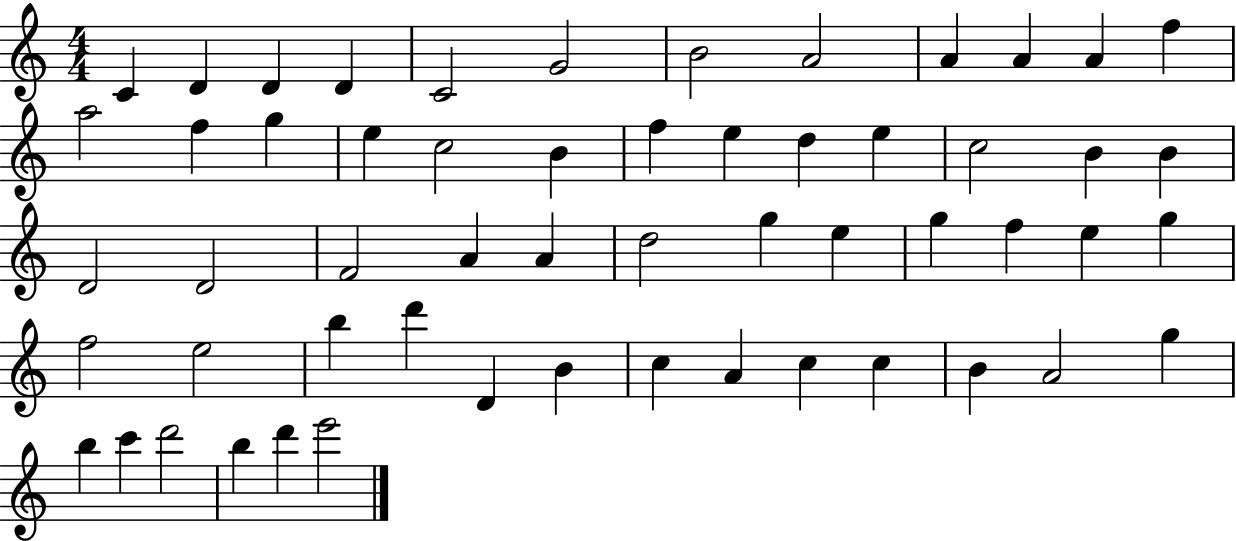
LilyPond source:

{
  \clef treble
  \numericTimeSignature
  \time 4/4
  \key c \major
  c'4 d'4 d'4 d'4 | c'2 g'2 | b'2 a'2 | a'4 a'4 a'4 f''4 | \break a''2 f''4 g''4 | e''4 c''2 b'4 | f''4 e''4 d''4 e''4 | c''2 b'4 b'4 | \break d'2 d'2 | f'2 a'4 a'4 | d''2 g''4 e''4 | g''4 f''4 e''4 g''4 | \break f''2 e''2 | b''4 d'''4 d'4 b'4 | c''4 a'4 c''4 c''4 | b'4 a'2 g''4 | \break b''4 c'''4 d'''2 | b''4 d'''4 e'''2 | \bar "|."
}